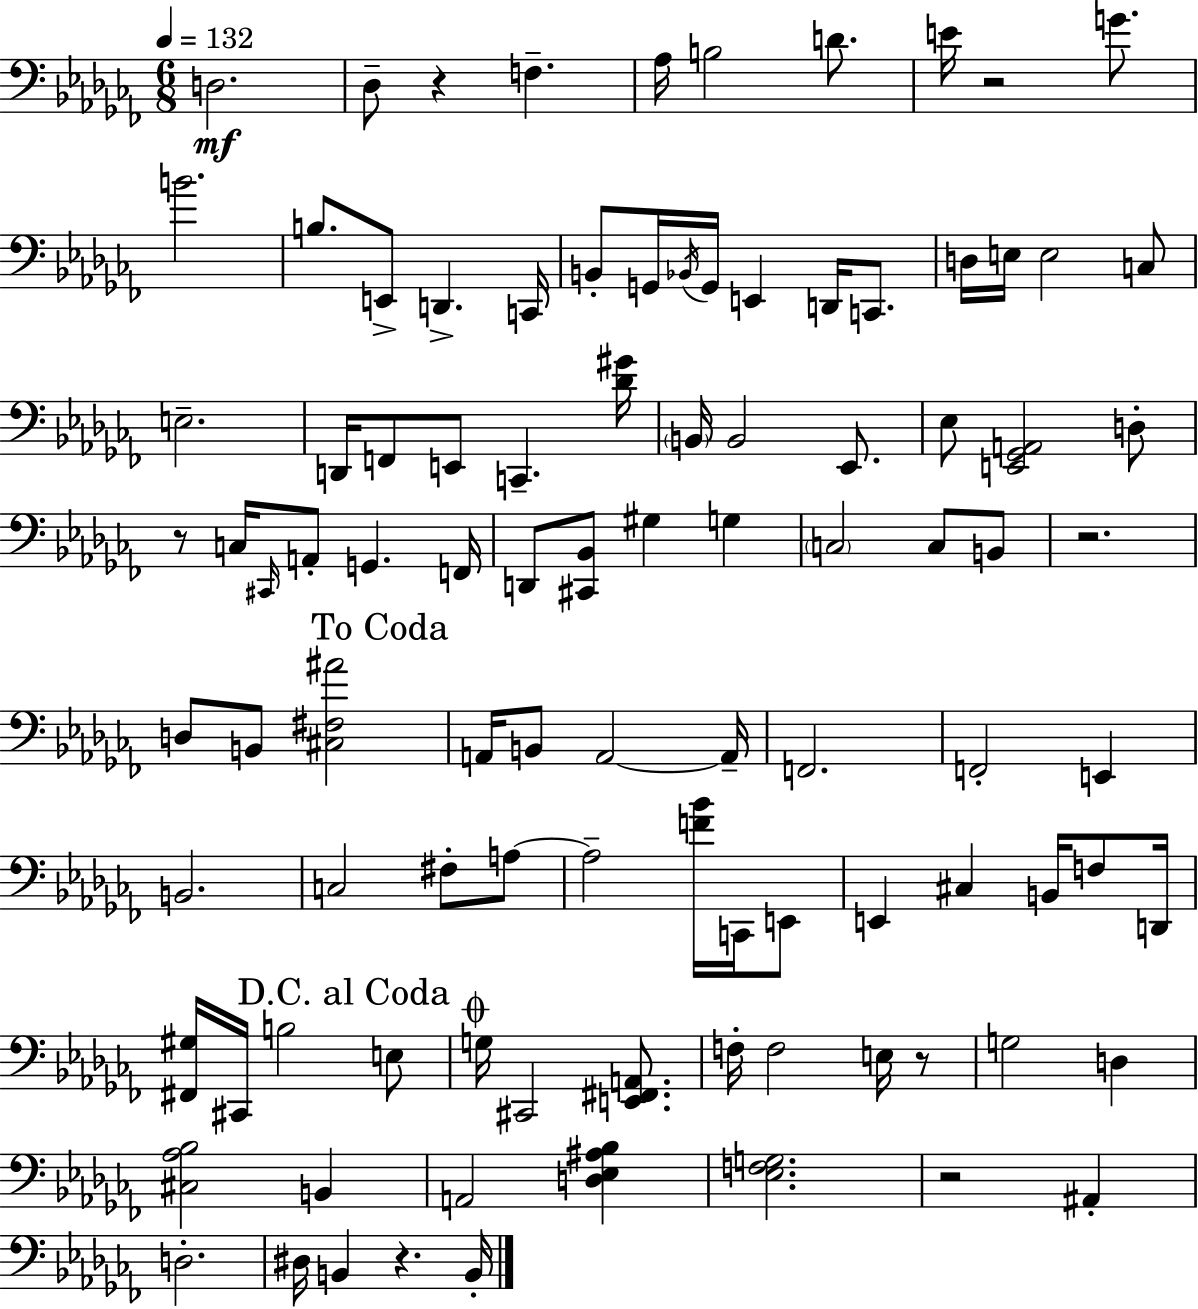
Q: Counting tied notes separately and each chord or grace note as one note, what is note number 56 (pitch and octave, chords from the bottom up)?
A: F2